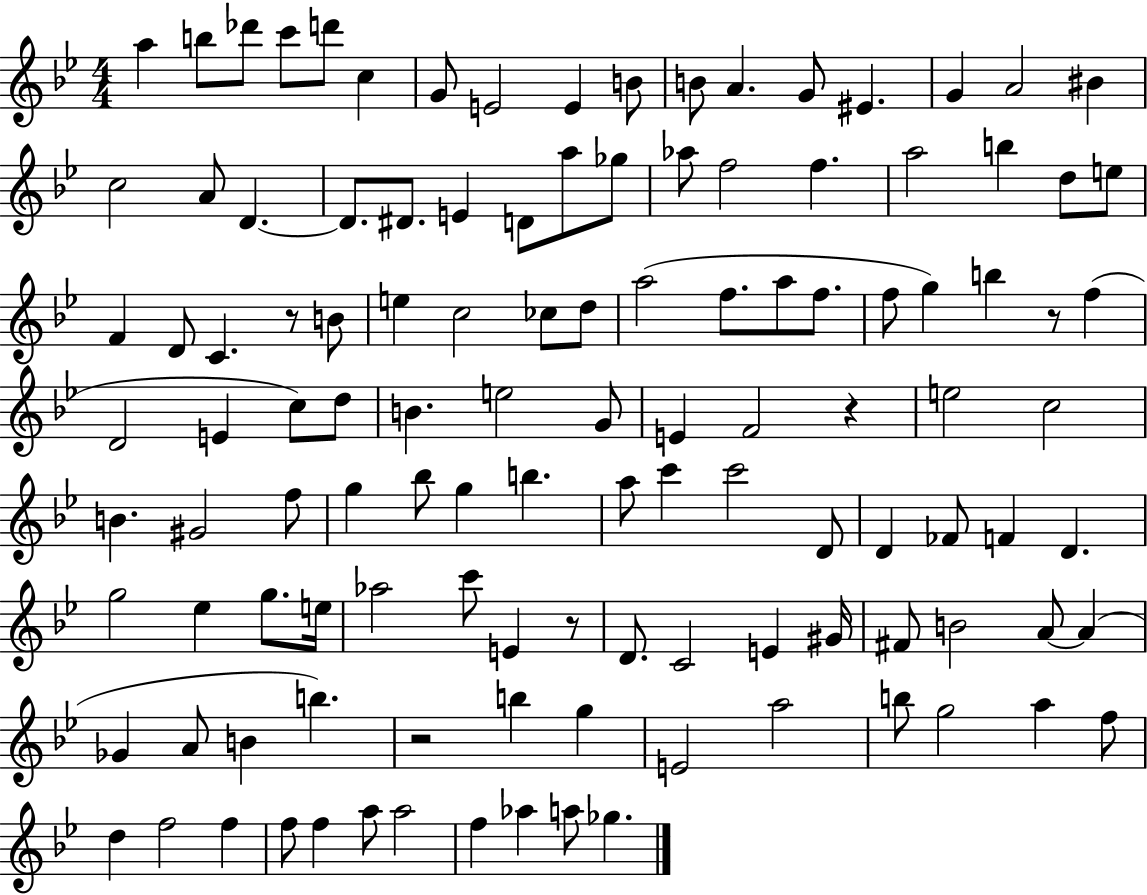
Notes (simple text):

A5/q B5/e Db6/e C6/e D6/e C5/q G4/e E4/h E4/q B4/e B4/e A4/q. G4/e E#4/q. G4/q A4/h B#4/q C5/h A4/e D4/q. D4/e. D#4/e. E4/q D4/e A5/e Gb5/e Ab5/e F5/h F5/q. A5/h B5/q D5/e E5/e F4/q D4/e C4/q. R/e B4/e E5/q C5/h Cb5/e D5/e A5/h F5/e. A5/e F5/e. F5/e G5/q B5/q R/e F5/q D4/h E4/q C5/e D5/e B4/q. E5/h G4/e E4/q F4/h R/q E5/h C5/h B4/q. G#4/h F5/e G5/q Bb5/e G5/q B5/q. A5/e C6/q C6/h D4/e D4/q Fb4/e F4/q D4/q. G5/h Eb5/q G5/e. E5/s Ab5/h C6/e E4/q R/e D4/e. C4/h E4/q G#4/s F#4/e B4/h A4/e A4/q Gb4/q A4/e B4/q B5/q. R/h B5/q G5/q E4/h A5/h B5/e G5/h A5/q F5/e D5/q F5/h F5/q F5/e F5/q A5/e A5/h F5/q Ab5/q A5/e Gb5/q.